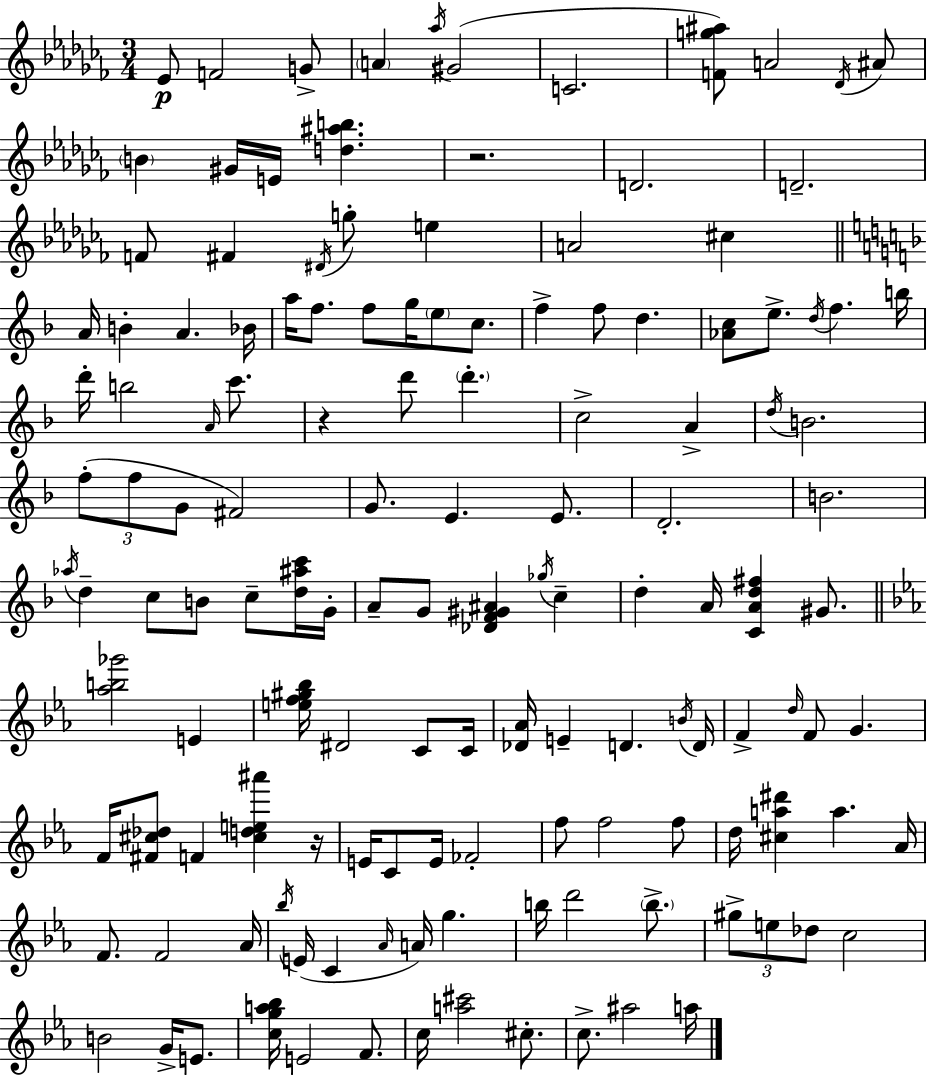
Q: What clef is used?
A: treble